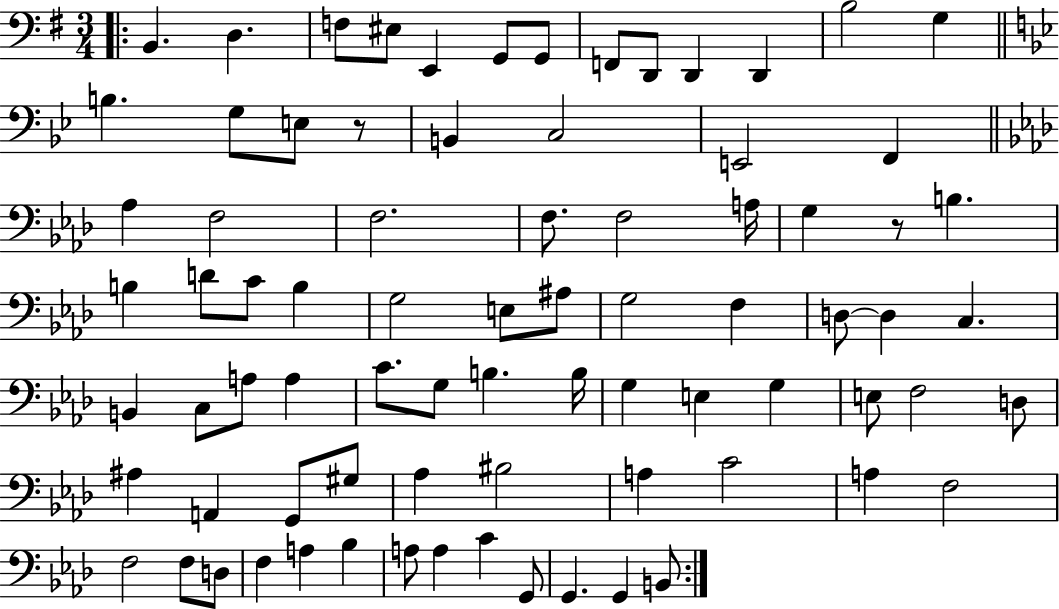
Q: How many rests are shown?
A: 2